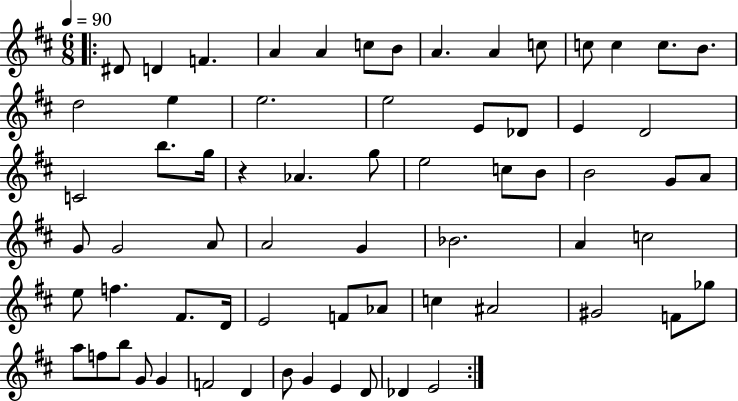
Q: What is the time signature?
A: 6/8